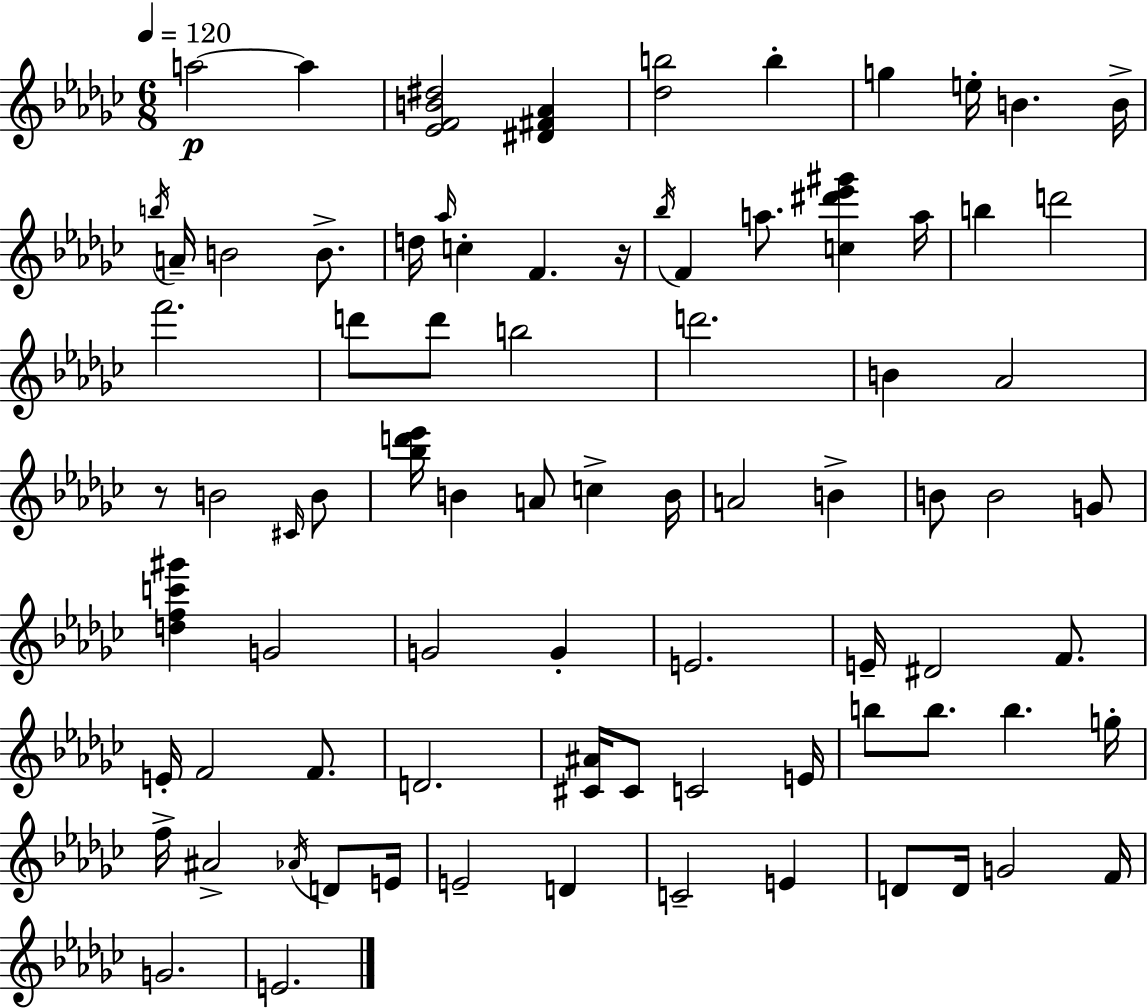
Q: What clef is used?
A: treble